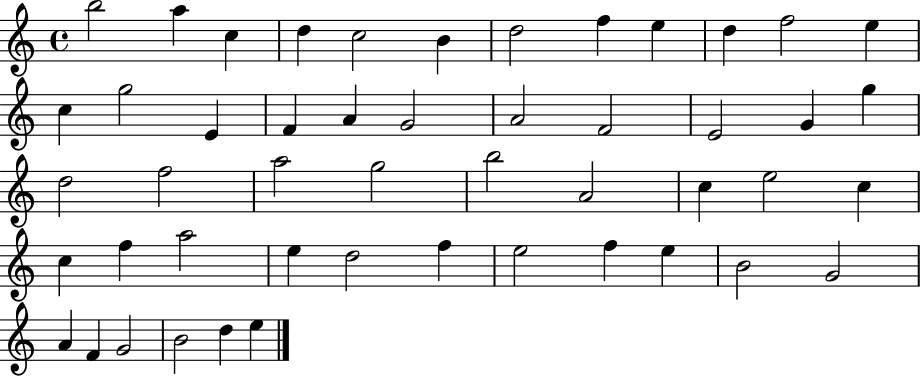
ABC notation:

X:1
T:
M:C
L:1/8
K:C
b4 a2 c2 | d2 c4 B2 | d4 f2 e2 | d2 f4 e2 |
c2 g4 E2 | F2 A2 G4 | A4 F4 | E4 G2 g2 |
d4 f4 | a4 g4 | b4 A4 | c2 e4 c2 |
c2 f2 a4 | e2 d4 f2 | e4 f2 e2 | B4 G4 |
A2 F2 G4 | B4 d2 e2 |]